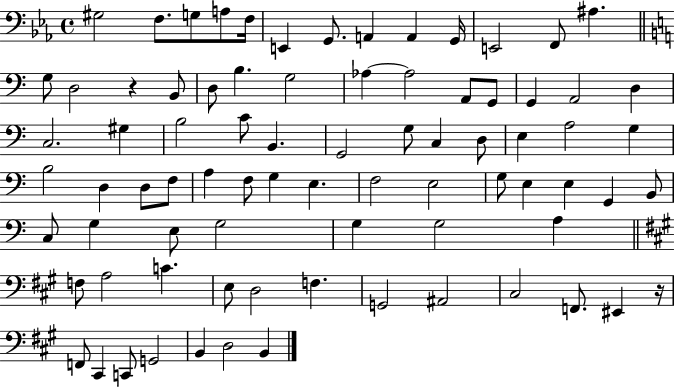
G#3/h F3/e. G3/e A3/e F3/s E2/q G2/e. A2/q A2/q G2/s E2/h F2/e A#3/q. G3/e D3/h R/q B2/e D3/e B3/q. G3/h Ab3/q Ab3/h A2/e G2/e G2/q A2/h D3/q C3/h. G#3/q B3/h C4/e B2/q. G2/h G3/e C3/q D3/e E3/q A3/h G3/q B3/h D3/q D3/e F3/e A3/q F3/e G3/q E3/q. F3/h E3/h G3/e E3/q E3/q G2/q B2/e C3/e G3/q E3/e G3/h G3/q G3/h A3/q F3/e A3/h C4/q. E3/e D3/h F3/q. G2/h A#2/h C#3/h F2/e. E#2/q R/s F2/e C#2/q C2/e G2/h B2/q D3/h B2/q